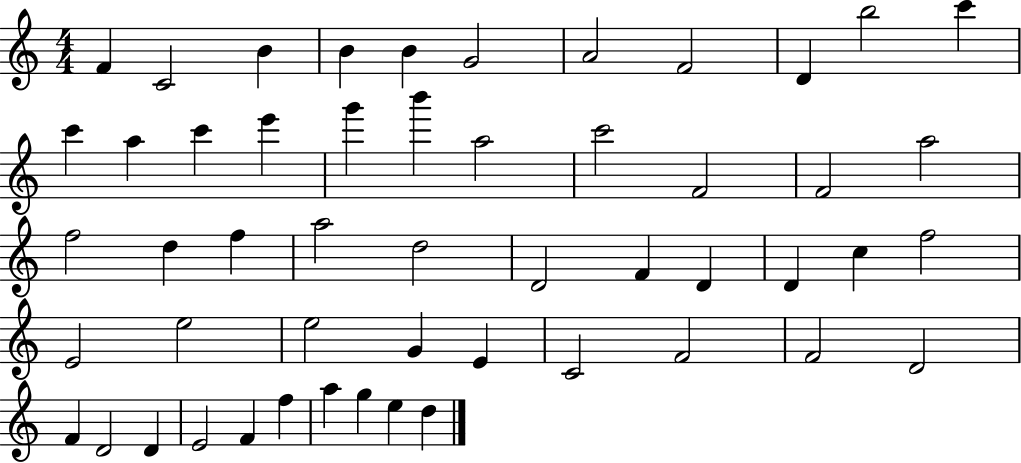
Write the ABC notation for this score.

X:1
T:
M:4/4
L:1/8
K:C
F2 C4 B2 | B2 B2 G4 | A4 F4 | D2 b4 c'2 |
c'2 a2 c'2 e'2 | g'2 b'2 a4 | c'4 F4 | F4 a4 |
f4 d2 f2 | a4 d4 | D4 F2 D2 | D2 c2 f4 |
E4 e4 | e4 G2 E2 | C4 F4 | F4 D4 |
F2 D4 D2 | E4 F2 f2 | a2 g2 e2 d2 |]